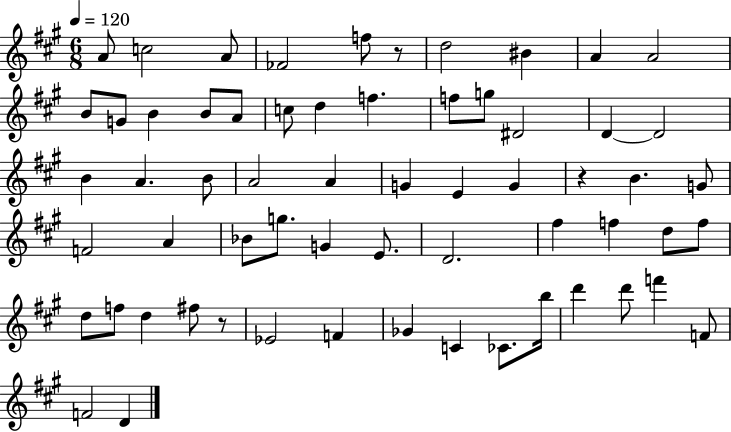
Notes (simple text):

A4/e C5/h A4/e Fb4/h F5/e R/e D5/h B#4/q A4/q A4/h B4/e G4/e B4/q B4/e A4/e C5/e D5/q F5/q. F5/e G5/e D#4/h D4/q D4/h B4/q A4/q. B4/e A4/h A4/q G4/q E4/q G4/q R/q B4/q. G4/e F4/h A4/q Bb4/e G5/e. G4/q E4/e. D4/h. F#5/q F5/q D5/e F5/e D5/e F5/e D5/q F#5/e R/e Eb4/h F4/q Gb4/q C4/q Cb4/e. B5/s D6/q D6/e F6/q F4/e F4/h D4/q